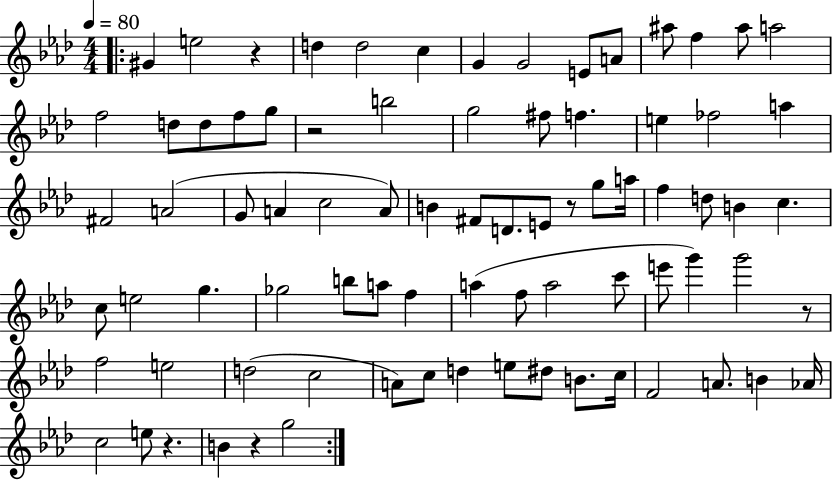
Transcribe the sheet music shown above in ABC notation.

X:1
T:
M:4/4
L:1/8
Q:1/4=80
K:Ab
|: ^G2 =e4 z2 | =d2 =d4 c2 | G2 G4 =E =A | ^a f2 ^a =a4 |
f4 =d =d f g | z4 =b4 | g4 ^f =f3 | =e2 _f4 =a2 |
^F4 (=A4 | G =A2 c4 =A) | =B2 ^F =D3/2 =E z g =a/2 | f2 =d =B2 c3 |
c =e4 g3 | _g4 =b =a f2 | (=a2 f =a4 c' | =e' g'2) g'4 z |
f4 =e4 | (=d4 c4 | =A) c =d2 =e ^d =B3/2 c/2 | F4 =A3/2 =B2 _A/2 |
c4 =e z3 | =B2 z2 g4 :|